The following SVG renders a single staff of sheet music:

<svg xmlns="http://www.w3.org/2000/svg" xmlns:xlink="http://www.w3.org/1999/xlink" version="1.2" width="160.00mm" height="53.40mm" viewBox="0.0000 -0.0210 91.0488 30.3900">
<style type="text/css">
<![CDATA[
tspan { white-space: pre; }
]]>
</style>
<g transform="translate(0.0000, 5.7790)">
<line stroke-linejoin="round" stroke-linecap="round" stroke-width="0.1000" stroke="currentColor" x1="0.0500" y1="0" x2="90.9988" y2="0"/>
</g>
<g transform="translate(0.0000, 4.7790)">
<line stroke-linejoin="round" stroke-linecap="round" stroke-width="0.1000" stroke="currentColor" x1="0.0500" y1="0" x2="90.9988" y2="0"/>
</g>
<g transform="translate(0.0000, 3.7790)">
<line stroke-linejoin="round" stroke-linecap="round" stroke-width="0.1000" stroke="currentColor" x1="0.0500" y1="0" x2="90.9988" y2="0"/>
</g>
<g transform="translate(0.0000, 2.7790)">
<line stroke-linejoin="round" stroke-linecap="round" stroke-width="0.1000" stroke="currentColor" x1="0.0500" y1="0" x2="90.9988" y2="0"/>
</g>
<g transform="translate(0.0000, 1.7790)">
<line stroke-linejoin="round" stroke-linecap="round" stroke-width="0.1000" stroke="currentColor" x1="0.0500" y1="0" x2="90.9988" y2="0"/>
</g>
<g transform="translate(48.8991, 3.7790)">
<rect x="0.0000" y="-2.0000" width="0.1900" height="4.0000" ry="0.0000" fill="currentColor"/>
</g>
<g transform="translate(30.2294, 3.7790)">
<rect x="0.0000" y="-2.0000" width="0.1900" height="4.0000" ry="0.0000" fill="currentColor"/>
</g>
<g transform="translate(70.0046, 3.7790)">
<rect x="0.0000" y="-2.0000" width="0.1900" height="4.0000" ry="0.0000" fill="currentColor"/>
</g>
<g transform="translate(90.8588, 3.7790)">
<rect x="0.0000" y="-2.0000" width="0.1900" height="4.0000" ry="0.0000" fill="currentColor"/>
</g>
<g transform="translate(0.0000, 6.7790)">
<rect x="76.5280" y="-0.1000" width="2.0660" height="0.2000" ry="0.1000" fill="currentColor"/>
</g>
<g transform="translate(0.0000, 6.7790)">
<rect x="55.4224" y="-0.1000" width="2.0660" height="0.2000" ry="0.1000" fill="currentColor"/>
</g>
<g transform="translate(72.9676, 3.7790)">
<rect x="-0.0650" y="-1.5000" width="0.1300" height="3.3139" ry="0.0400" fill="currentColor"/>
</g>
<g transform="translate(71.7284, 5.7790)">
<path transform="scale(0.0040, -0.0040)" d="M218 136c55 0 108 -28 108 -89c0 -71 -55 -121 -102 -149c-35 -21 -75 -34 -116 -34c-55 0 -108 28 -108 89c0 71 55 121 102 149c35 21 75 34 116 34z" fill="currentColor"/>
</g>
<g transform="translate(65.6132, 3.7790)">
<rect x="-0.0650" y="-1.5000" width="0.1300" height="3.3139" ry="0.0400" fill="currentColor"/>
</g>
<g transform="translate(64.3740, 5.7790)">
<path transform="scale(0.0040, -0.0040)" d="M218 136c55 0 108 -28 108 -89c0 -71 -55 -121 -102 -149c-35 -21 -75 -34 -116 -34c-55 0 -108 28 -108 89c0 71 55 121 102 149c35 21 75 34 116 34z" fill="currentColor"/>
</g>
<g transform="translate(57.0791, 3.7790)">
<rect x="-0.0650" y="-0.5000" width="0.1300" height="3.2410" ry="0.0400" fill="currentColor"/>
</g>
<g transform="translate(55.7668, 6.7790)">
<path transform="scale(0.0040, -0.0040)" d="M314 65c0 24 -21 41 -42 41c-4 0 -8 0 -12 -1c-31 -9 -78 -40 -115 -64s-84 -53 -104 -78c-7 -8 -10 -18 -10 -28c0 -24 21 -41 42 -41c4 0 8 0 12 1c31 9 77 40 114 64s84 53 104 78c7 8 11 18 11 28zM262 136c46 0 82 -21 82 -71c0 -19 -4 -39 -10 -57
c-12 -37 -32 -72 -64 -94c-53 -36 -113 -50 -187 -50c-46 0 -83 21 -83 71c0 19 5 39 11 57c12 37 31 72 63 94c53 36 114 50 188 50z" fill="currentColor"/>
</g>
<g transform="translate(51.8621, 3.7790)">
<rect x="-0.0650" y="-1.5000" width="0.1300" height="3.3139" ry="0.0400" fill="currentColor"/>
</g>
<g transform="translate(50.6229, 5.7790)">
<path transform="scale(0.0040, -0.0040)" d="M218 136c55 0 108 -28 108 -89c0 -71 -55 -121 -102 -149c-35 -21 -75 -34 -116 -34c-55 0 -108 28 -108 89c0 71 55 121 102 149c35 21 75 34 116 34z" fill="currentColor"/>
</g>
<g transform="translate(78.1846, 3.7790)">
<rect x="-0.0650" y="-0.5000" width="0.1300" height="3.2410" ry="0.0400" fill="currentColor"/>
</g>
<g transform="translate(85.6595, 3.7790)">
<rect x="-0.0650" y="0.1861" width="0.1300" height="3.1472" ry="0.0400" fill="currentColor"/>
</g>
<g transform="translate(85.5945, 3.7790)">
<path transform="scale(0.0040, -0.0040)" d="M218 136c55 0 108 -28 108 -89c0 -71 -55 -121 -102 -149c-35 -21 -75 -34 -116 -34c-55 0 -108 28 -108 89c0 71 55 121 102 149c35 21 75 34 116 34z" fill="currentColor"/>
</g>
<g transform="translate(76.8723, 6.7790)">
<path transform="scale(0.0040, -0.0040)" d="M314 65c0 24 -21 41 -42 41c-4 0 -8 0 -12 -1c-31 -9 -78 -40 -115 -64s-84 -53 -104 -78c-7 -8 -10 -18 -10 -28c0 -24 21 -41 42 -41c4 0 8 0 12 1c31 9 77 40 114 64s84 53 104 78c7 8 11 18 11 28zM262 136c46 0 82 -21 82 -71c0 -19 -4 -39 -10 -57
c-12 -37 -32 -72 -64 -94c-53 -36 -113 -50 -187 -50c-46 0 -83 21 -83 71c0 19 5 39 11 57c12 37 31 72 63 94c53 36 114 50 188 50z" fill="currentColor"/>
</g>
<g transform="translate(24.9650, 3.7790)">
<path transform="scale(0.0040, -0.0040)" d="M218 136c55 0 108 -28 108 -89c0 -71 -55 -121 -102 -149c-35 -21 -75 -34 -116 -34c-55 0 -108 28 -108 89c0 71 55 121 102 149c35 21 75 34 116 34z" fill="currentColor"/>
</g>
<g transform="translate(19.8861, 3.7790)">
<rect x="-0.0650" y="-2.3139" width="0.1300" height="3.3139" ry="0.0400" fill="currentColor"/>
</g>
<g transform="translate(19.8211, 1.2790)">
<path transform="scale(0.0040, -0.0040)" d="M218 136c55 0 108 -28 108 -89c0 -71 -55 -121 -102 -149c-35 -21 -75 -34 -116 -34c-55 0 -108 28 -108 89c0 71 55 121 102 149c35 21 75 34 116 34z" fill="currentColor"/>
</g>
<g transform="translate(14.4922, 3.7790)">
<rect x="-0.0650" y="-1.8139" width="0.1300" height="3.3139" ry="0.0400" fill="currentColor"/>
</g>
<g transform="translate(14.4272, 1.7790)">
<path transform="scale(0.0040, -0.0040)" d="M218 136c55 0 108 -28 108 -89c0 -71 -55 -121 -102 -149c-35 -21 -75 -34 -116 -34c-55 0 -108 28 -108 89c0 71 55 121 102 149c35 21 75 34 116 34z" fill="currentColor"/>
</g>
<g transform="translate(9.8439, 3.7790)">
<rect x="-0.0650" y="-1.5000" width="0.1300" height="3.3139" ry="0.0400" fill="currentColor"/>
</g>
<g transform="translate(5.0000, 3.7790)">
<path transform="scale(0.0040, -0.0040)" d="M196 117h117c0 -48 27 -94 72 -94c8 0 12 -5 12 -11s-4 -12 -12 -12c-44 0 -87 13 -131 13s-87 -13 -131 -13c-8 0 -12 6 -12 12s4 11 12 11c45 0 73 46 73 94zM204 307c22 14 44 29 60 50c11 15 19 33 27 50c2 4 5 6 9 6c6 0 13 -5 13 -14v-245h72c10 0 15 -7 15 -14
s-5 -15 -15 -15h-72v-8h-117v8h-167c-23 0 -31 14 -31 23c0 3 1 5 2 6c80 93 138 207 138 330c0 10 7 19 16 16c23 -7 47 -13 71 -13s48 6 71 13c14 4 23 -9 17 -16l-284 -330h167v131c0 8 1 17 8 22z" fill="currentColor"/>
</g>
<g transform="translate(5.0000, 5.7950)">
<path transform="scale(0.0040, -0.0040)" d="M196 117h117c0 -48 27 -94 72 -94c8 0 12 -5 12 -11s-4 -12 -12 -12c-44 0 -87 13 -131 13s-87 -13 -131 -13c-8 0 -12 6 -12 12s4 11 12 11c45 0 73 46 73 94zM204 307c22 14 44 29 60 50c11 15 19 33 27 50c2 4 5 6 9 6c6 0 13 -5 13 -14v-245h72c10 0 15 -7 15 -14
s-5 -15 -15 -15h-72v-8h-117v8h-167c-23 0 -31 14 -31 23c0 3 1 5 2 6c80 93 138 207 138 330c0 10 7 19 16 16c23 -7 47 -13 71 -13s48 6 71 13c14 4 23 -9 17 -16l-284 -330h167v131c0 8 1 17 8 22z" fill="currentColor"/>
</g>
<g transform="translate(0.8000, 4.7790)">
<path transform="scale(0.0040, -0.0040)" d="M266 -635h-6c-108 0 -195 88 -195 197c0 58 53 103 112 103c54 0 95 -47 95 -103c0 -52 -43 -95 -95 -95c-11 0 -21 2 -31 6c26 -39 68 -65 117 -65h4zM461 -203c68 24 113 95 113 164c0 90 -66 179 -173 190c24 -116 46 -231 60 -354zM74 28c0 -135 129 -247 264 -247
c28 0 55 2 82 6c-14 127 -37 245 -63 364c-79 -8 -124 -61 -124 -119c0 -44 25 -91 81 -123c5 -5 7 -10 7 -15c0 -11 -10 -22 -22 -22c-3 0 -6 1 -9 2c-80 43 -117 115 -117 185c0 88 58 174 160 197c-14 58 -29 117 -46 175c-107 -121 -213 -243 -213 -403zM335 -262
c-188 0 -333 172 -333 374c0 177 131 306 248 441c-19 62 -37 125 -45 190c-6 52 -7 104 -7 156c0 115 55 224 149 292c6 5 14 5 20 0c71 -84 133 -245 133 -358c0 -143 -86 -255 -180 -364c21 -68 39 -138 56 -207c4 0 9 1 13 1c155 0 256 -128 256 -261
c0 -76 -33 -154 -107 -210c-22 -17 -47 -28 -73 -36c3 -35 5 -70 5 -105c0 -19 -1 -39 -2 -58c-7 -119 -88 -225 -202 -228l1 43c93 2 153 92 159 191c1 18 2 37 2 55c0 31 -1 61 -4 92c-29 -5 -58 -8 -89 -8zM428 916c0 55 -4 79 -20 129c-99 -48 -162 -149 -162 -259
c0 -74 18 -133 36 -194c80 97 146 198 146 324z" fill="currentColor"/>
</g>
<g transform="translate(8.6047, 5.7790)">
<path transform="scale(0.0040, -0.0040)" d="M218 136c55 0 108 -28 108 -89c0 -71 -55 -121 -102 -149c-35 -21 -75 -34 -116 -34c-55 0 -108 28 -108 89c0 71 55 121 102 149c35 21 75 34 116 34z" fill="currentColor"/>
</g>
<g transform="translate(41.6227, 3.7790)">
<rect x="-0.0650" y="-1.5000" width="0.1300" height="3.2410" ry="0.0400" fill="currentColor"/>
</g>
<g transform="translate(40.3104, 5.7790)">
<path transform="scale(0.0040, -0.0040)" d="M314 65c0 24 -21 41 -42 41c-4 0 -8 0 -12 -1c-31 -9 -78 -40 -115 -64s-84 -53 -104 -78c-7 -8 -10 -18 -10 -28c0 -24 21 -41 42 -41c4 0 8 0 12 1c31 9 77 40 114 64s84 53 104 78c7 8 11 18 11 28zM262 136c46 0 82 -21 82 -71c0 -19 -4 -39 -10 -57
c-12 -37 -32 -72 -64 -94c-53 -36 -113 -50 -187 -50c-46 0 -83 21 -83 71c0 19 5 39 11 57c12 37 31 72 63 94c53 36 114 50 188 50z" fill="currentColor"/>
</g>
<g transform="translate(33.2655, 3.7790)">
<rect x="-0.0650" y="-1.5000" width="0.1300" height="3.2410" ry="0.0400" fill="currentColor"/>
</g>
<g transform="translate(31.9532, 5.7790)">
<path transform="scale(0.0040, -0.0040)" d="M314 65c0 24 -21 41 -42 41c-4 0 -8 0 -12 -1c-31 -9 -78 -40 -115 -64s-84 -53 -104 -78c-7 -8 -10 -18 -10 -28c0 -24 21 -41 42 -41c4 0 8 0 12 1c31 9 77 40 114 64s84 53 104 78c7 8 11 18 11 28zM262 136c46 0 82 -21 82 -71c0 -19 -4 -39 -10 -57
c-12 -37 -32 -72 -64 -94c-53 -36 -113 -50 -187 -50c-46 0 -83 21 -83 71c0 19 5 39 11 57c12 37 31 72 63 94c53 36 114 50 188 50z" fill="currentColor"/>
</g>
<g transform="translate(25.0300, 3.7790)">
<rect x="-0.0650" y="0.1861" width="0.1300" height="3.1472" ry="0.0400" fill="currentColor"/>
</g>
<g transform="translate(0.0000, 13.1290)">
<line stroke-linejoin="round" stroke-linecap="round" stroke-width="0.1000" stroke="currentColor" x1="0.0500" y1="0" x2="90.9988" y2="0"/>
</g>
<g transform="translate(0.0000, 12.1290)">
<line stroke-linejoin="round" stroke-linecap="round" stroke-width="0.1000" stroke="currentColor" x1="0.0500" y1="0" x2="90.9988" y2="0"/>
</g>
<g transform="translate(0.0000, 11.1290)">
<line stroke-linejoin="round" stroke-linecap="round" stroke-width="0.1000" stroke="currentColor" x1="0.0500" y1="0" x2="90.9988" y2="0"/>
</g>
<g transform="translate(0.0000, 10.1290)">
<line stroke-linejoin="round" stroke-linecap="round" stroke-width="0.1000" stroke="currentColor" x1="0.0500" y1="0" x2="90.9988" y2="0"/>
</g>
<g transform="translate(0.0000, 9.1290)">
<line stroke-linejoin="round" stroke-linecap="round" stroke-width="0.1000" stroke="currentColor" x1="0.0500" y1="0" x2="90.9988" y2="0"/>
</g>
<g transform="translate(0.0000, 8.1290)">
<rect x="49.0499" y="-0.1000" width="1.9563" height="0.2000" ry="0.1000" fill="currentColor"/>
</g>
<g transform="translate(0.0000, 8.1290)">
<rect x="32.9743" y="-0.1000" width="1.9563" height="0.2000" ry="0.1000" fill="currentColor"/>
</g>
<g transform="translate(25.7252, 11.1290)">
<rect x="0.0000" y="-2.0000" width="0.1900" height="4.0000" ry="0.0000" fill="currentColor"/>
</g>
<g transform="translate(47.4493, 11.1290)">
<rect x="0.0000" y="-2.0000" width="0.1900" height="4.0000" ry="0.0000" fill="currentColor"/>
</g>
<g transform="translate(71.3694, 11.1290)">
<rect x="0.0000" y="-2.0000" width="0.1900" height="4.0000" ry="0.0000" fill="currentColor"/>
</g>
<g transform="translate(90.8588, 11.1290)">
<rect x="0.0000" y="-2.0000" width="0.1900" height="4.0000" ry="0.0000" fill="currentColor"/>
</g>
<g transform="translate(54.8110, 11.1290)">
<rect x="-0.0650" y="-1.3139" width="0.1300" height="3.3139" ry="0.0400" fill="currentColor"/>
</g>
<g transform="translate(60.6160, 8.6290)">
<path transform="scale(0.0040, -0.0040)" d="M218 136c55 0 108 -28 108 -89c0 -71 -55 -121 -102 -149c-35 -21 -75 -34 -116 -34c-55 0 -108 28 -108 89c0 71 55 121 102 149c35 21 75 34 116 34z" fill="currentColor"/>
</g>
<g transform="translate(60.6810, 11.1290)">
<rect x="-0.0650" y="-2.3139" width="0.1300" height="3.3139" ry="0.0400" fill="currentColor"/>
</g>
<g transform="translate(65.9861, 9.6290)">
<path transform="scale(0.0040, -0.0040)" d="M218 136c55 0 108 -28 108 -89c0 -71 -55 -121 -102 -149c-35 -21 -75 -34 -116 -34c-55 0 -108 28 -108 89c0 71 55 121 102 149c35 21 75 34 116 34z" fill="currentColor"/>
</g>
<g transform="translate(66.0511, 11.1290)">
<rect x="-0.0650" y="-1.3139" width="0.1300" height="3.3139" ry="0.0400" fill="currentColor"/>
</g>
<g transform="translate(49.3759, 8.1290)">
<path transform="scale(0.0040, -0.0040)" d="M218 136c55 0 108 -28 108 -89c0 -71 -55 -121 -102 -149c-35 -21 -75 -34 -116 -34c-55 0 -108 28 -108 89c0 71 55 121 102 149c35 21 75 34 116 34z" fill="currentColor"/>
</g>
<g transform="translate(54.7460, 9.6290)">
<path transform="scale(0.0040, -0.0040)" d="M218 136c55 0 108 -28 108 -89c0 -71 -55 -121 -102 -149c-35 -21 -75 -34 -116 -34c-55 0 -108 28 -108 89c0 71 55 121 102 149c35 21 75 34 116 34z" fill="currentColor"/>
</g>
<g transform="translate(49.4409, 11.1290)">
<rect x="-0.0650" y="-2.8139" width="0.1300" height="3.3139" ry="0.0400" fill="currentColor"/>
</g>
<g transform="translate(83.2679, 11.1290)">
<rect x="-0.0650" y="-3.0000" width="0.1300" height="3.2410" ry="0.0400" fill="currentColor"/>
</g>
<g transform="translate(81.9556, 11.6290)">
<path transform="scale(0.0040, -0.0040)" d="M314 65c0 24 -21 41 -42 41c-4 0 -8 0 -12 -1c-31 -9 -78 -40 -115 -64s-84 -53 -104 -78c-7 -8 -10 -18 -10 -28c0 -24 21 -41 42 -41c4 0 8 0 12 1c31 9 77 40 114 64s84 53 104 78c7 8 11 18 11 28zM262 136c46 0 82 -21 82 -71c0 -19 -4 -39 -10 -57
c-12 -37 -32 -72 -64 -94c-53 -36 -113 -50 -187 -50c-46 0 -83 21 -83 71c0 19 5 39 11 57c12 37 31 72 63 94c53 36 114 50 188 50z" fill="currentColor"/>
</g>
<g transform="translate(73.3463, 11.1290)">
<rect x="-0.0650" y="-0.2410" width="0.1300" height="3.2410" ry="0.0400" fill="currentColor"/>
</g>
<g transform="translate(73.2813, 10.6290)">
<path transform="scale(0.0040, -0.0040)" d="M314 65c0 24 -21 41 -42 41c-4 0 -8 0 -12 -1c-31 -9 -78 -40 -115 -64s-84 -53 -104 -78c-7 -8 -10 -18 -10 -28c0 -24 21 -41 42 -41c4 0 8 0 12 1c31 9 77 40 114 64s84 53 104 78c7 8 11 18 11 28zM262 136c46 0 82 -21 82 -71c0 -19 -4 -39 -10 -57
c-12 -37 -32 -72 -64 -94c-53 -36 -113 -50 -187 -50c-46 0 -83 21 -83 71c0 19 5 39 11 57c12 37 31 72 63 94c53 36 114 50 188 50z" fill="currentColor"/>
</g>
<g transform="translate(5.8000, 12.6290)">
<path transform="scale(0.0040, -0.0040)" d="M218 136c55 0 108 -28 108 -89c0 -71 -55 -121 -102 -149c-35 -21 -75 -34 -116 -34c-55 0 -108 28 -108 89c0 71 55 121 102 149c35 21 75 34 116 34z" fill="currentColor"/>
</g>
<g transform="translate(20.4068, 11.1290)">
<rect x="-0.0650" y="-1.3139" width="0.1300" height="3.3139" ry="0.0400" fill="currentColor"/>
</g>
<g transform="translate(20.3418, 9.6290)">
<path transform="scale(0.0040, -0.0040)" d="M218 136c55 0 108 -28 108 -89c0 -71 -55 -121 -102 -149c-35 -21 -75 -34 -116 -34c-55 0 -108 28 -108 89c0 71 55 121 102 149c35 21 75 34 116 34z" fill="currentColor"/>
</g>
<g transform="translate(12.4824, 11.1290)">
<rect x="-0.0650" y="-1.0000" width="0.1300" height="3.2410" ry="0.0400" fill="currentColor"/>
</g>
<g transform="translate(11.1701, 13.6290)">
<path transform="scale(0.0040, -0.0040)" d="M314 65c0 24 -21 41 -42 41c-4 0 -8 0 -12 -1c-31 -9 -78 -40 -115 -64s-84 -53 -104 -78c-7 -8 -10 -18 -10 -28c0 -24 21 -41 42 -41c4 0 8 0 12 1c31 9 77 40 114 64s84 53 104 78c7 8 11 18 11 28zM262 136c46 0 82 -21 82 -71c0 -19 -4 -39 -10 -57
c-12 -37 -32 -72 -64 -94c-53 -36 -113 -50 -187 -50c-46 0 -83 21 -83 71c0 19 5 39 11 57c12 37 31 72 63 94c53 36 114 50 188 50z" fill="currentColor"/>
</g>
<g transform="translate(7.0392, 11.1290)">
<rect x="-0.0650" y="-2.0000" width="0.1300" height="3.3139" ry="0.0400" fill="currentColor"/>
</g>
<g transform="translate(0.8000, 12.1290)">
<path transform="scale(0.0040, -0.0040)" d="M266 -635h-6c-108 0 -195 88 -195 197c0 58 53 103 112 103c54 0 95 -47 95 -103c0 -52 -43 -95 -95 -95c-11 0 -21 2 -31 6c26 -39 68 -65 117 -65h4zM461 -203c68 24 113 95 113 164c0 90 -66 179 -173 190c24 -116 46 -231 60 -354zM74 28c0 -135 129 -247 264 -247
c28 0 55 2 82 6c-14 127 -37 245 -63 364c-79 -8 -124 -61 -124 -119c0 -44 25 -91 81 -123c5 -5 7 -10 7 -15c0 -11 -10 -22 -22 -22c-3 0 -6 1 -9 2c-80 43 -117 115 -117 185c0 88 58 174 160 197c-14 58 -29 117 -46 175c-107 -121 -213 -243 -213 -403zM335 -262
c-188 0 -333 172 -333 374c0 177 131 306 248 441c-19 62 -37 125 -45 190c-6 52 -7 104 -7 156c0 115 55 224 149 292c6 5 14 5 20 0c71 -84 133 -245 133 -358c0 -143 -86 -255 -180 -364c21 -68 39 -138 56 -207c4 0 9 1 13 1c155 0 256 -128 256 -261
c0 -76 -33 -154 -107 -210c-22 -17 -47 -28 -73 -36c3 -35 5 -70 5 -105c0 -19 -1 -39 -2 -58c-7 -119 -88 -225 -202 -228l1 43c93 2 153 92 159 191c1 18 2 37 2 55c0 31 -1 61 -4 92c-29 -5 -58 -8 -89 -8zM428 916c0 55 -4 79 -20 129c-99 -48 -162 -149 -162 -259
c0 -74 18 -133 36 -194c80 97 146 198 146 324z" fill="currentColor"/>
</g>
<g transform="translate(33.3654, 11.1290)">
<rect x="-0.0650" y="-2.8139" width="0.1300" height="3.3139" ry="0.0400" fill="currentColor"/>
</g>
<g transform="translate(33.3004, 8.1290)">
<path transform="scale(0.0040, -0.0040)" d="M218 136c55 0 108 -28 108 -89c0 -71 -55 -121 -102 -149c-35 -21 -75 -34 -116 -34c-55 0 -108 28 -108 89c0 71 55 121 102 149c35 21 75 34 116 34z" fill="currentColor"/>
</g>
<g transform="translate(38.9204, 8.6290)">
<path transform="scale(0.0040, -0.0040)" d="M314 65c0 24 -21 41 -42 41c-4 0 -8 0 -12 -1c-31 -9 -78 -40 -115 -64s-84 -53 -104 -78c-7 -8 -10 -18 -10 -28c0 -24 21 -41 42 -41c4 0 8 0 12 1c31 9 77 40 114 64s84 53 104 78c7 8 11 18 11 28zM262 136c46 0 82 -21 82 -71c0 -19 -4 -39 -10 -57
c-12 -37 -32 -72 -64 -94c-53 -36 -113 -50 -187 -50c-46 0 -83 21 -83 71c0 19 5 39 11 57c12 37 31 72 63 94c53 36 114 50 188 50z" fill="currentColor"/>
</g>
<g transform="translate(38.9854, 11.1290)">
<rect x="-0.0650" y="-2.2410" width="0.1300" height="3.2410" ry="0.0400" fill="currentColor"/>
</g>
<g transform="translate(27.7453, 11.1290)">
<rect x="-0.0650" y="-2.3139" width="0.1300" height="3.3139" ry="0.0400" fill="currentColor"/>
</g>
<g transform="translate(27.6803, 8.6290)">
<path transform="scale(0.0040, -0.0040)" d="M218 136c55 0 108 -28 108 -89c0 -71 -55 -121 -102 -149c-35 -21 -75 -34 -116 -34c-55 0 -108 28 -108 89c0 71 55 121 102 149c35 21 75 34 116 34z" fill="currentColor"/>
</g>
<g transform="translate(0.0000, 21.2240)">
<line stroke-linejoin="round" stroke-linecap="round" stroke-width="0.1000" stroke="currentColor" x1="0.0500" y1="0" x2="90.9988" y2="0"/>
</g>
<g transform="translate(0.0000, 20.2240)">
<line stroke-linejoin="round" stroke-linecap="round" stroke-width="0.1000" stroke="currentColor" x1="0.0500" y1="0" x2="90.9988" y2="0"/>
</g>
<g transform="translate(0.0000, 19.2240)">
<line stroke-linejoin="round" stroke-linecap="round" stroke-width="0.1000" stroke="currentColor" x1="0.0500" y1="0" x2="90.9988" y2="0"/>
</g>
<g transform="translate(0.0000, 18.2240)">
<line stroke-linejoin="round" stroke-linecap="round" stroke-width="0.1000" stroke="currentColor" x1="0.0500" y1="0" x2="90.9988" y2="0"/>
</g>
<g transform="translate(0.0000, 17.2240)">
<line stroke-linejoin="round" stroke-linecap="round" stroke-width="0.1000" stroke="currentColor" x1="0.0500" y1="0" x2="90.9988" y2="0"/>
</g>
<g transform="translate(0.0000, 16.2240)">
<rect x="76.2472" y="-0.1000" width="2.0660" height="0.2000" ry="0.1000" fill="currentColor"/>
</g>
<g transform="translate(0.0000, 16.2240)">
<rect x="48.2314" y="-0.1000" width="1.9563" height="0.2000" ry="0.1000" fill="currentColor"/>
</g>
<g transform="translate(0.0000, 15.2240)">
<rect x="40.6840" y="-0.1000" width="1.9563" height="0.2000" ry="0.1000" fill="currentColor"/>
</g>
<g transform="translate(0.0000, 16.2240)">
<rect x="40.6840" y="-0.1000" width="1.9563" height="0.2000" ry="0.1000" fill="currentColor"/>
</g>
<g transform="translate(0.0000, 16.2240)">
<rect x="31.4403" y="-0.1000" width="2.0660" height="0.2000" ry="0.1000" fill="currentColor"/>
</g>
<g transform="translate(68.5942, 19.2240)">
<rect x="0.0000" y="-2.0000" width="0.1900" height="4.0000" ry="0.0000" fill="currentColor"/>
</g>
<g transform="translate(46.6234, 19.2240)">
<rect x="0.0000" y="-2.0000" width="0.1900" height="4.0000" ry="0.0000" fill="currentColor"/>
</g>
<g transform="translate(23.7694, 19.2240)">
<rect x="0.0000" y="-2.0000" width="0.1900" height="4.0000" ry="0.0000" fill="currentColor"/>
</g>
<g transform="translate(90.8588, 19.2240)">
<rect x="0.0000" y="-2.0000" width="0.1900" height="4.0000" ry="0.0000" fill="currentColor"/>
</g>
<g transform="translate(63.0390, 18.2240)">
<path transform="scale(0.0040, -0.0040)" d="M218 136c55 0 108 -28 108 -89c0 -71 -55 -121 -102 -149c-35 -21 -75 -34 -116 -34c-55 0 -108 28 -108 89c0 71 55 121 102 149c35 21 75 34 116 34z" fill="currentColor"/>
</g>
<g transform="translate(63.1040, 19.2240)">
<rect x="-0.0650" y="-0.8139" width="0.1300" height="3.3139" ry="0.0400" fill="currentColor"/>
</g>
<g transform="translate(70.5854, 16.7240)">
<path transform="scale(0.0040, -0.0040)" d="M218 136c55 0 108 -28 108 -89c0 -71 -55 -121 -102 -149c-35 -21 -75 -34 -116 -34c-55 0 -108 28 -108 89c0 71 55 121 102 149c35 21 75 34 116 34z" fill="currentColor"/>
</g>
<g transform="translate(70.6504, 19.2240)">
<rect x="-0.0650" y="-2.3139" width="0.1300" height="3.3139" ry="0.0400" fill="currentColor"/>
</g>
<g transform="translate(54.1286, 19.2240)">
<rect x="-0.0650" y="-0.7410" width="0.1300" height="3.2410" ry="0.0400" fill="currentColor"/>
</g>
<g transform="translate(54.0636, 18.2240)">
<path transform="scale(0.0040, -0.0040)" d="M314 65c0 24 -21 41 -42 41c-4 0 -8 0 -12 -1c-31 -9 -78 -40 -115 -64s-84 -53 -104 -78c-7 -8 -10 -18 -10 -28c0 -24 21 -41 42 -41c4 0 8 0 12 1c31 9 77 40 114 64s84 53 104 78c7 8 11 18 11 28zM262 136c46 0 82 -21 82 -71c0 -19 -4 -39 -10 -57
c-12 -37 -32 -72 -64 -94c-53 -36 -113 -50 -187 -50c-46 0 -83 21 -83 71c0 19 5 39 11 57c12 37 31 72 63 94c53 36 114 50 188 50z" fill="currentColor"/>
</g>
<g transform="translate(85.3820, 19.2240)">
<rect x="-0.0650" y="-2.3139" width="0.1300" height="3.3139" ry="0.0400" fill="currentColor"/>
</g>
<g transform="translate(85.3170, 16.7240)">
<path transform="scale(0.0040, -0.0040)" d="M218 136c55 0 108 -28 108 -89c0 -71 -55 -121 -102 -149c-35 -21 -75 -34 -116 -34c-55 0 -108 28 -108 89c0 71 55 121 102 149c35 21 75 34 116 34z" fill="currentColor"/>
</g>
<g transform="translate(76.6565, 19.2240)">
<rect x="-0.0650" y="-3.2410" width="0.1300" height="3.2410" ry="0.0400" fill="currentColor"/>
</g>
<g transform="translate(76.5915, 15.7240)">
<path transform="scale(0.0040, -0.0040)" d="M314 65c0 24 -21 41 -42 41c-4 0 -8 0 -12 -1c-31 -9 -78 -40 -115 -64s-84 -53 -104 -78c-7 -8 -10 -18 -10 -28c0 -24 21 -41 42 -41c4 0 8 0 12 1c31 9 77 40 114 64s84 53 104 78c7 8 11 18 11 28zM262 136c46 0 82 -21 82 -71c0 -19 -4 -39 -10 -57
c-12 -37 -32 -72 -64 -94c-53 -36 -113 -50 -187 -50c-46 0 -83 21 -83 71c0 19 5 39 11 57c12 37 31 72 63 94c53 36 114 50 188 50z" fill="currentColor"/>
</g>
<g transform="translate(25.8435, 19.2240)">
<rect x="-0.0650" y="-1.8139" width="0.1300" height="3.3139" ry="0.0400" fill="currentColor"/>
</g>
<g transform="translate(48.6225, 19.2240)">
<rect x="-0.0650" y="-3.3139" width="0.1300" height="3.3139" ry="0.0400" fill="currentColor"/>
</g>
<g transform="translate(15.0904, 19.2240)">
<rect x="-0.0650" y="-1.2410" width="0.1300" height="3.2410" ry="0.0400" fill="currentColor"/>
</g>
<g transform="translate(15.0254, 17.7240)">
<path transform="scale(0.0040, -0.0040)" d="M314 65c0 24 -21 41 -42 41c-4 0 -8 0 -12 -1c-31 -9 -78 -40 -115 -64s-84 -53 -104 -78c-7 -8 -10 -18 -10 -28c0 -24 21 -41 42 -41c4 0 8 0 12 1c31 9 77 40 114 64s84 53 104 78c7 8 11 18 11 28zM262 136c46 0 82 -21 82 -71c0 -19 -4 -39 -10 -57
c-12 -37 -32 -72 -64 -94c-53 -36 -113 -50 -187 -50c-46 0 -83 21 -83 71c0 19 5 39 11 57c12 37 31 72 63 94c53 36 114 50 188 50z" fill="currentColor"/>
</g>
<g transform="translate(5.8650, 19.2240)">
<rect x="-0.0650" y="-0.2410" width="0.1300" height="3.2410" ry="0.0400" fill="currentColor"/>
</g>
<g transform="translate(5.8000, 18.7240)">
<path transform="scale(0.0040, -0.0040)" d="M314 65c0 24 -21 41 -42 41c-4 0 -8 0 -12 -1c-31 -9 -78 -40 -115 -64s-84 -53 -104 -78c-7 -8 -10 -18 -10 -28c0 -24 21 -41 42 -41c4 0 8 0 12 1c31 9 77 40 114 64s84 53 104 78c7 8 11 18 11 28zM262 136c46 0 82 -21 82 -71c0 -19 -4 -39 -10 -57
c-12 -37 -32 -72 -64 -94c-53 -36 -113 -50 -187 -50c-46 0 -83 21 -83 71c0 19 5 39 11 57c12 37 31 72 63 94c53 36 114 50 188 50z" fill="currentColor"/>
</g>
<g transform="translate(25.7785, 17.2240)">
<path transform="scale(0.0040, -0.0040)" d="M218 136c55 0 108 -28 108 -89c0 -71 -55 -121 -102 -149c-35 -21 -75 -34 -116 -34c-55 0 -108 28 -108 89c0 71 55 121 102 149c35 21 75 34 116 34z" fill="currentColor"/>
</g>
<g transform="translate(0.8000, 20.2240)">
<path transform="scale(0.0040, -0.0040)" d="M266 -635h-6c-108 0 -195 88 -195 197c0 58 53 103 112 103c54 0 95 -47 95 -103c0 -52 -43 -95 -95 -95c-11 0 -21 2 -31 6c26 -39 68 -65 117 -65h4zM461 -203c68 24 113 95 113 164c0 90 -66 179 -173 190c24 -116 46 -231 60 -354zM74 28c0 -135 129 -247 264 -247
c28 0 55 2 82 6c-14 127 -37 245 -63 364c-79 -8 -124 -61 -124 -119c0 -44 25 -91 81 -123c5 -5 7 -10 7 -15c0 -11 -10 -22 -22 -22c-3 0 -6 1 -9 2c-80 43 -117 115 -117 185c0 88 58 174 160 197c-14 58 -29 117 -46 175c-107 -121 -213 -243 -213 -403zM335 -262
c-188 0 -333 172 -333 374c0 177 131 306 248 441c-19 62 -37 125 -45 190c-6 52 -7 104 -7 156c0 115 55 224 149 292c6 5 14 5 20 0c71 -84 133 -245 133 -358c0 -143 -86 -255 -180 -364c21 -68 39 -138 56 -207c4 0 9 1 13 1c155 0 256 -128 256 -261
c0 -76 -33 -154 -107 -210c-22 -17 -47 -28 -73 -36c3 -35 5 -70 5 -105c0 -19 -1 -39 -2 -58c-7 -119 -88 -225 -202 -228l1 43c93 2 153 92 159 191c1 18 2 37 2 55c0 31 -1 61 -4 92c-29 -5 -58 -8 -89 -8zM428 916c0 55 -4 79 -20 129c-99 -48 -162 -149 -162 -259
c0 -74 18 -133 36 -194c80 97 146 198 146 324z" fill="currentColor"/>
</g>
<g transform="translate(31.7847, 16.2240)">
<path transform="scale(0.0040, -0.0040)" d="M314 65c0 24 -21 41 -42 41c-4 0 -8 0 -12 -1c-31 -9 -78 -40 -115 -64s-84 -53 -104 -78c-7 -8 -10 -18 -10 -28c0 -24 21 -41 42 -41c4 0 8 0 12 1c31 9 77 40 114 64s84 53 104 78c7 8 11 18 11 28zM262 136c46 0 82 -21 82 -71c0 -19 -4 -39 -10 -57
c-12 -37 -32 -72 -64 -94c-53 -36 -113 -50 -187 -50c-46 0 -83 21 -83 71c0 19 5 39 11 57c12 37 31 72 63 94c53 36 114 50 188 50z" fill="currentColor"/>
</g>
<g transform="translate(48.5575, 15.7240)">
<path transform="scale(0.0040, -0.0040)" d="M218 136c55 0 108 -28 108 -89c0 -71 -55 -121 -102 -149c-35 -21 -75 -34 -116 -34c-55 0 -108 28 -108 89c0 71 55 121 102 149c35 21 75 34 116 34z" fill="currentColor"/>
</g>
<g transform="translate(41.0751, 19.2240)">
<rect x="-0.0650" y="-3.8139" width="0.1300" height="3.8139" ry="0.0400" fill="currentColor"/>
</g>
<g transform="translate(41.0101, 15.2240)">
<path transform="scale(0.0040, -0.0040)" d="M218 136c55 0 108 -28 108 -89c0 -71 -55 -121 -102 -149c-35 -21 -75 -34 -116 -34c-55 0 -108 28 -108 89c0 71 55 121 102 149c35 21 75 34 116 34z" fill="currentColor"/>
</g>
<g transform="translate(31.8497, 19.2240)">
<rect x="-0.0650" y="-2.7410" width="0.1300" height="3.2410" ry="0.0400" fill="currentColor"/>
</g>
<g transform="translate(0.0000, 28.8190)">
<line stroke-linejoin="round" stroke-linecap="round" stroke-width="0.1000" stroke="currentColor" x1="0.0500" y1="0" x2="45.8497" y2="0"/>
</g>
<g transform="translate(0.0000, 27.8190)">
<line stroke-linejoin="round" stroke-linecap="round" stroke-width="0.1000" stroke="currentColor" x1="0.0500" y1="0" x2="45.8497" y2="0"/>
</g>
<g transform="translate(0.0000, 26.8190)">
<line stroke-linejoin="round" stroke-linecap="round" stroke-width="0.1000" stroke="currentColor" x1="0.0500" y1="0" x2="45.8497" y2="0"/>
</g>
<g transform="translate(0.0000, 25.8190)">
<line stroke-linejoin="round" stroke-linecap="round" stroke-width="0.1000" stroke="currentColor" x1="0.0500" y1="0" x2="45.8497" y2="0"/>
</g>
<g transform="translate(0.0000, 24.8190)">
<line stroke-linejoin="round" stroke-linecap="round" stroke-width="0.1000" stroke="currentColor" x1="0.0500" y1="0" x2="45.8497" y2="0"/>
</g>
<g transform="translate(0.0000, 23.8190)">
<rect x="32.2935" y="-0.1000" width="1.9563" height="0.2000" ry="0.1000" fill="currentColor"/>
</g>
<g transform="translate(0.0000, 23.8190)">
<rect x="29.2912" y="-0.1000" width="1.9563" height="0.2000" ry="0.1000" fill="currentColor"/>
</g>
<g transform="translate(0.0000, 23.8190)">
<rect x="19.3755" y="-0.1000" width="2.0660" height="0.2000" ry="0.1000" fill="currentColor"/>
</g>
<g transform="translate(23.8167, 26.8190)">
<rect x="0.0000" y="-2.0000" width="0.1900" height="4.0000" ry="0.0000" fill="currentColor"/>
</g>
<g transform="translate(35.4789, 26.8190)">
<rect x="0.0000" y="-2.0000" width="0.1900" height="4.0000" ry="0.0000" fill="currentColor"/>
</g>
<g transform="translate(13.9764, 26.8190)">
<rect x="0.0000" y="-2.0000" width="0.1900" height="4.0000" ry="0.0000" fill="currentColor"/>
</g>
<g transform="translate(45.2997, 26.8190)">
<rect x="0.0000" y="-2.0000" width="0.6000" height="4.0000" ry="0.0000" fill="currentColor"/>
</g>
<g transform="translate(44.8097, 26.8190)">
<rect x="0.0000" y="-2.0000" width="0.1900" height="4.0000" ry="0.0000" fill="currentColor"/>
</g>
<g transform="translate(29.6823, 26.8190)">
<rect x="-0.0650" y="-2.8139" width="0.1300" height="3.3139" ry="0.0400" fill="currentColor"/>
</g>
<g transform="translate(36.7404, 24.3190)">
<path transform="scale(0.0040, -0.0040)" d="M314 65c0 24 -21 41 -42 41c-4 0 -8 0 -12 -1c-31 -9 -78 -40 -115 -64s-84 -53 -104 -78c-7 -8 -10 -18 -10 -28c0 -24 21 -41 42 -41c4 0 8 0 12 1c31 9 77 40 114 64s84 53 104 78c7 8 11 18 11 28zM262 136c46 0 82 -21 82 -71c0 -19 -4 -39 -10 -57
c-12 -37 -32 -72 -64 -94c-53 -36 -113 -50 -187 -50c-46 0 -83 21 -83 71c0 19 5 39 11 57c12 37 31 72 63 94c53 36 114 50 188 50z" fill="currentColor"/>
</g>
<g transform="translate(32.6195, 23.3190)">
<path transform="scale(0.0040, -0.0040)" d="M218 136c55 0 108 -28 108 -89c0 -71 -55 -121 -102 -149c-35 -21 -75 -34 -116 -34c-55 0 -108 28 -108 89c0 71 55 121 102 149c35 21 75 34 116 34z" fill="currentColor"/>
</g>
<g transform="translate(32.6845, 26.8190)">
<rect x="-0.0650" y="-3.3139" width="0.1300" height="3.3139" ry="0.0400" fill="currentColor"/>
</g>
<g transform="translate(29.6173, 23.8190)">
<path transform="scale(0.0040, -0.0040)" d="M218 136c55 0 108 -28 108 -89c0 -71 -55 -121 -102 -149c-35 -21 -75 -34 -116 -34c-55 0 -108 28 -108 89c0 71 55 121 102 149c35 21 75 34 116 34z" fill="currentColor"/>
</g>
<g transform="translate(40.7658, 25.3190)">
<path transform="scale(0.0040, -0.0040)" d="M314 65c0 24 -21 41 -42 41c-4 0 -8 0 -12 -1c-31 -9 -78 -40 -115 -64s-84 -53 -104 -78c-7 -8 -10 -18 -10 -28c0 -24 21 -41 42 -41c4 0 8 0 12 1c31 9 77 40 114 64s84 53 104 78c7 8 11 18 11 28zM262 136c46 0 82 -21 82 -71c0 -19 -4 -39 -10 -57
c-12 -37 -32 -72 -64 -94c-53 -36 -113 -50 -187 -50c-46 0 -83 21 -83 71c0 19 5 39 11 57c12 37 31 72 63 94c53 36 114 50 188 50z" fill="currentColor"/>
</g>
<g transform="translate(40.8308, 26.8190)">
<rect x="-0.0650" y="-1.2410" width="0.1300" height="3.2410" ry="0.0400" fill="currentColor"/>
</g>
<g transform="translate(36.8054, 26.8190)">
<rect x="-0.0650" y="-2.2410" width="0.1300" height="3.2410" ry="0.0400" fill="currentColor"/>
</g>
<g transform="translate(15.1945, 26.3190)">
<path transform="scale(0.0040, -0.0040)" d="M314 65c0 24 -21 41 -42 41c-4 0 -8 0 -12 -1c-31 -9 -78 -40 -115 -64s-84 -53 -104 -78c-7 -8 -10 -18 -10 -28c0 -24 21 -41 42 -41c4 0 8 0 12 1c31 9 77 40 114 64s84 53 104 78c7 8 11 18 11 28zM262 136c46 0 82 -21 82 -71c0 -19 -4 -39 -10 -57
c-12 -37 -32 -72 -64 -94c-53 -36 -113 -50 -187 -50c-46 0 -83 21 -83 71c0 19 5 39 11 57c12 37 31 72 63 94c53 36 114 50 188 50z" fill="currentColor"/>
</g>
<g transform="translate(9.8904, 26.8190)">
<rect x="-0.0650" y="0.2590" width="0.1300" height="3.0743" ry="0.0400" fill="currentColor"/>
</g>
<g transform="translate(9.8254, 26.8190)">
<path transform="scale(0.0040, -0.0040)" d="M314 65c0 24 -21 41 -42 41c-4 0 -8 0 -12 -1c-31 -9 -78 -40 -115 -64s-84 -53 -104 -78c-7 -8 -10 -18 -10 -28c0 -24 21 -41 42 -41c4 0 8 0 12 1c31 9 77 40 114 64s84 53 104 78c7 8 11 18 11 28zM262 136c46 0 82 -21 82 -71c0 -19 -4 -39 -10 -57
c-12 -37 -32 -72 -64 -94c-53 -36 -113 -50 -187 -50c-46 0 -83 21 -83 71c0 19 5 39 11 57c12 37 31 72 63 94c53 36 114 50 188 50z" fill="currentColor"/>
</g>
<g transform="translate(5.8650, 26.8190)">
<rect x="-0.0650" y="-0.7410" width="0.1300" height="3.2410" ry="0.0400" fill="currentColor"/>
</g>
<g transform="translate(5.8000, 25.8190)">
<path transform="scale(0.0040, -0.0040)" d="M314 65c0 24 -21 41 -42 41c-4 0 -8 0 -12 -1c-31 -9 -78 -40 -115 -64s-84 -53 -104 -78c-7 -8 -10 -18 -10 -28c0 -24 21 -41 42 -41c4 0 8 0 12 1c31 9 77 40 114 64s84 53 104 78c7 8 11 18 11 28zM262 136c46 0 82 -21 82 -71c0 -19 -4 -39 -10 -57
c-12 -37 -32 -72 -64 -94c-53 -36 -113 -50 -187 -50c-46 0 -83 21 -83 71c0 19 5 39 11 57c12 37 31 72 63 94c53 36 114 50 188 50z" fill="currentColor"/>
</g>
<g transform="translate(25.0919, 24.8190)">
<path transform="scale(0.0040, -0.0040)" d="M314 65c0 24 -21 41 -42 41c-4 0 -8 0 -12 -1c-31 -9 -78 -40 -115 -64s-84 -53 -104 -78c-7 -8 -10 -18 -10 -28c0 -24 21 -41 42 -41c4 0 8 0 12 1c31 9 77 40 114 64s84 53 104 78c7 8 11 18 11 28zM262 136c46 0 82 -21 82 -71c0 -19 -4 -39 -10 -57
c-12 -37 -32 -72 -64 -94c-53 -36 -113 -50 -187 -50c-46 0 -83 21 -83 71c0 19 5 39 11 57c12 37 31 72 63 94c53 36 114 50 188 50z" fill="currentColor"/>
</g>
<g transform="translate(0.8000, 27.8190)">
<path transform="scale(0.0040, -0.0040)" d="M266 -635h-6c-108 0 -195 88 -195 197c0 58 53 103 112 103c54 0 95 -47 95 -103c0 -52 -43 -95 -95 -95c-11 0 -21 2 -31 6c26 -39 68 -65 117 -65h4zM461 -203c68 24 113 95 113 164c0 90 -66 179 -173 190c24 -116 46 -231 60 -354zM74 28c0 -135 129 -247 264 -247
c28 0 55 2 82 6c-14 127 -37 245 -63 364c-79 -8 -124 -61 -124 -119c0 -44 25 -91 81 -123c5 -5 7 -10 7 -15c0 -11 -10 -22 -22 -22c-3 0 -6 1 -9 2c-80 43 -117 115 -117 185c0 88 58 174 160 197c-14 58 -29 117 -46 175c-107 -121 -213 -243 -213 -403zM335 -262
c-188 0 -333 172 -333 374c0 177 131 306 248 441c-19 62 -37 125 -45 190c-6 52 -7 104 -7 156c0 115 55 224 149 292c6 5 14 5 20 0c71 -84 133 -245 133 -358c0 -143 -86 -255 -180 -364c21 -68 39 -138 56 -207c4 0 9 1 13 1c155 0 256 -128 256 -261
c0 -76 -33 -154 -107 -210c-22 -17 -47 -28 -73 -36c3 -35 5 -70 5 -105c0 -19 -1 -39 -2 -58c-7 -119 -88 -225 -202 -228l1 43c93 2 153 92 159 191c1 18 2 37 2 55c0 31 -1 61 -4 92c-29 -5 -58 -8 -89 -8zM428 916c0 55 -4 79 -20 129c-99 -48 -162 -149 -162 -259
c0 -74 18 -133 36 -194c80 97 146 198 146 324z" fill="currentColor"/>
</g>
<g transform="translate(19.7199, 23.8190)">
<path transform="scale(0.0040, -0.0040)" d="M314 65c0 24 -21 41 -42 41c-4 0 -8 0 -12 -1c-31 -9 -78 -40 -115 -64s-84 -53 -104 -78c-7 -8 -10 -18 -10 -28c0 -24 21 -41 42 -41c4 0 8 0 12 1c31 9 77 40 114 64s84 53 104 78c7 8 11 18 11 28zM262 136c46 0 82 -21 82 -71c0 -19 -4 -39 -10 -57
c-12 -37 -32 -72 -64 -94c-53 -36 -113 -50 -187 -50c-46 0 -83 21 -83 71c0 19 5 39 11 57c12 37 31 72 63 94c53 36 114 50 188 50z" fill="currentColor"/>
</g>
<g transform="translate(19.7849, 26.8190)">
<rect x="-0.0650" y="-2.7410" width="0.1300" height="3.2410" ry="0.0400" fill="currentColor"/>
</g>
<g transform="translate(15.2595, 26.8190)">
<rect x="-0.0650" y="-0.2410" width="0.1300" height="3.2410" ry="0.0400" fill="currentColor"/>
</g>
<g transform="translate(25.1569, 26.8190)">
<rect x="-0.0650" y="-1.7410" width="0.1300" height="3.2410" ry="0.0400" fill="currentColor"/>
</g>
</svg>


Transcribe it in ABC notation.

X:1
T:
M:4/4
L:1/8
K:C
E2 f2 g2 B2 | E4 E4 | E2 C4 E2 | E2 C4 B2 |
F2 D4 e2 | g2 a2 g4 | a2 e2 g2 e2 | c4 A4 |
c4 e4 | f2 a4 c'2 | b2 d4 d2 | g2 b4 g2 |
d4 B4 | c4 a4 | f4 a2 b2 | g4 e4 |]